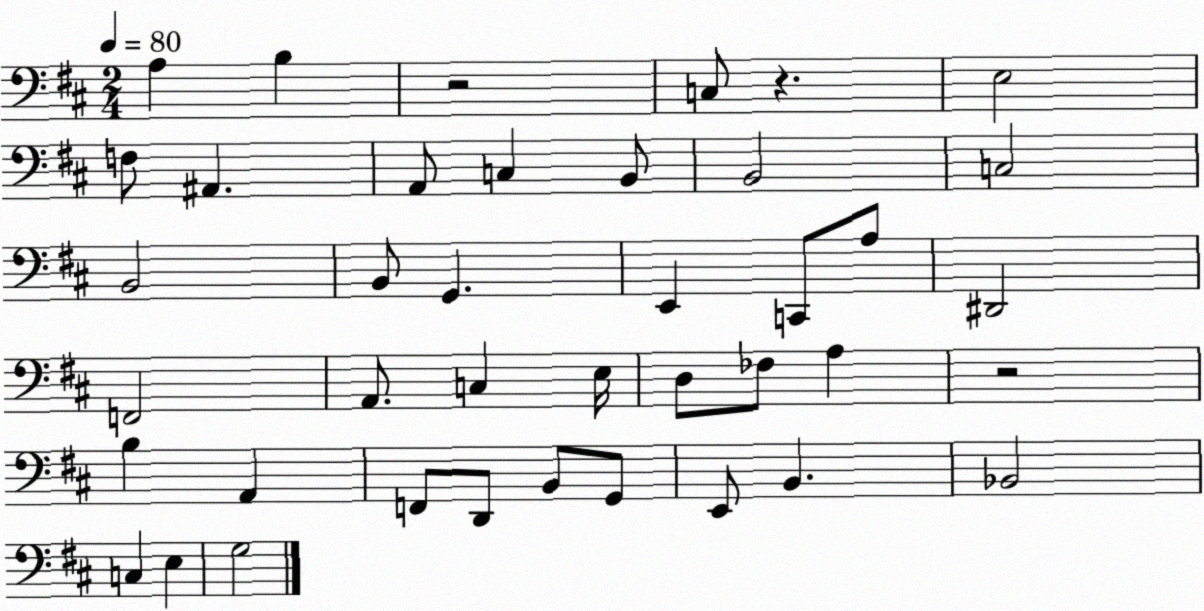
X:1
T:
M:2/4
L:1/8
Q:1/4=80
K:D clef=bass
A,2 B,2 | z4 | =C, z3 | E,4 |
=F, ^A,,3 | A,, =C,2 B,, | B,,4 | =C,4 |
B,,4 | B,, G,,3 | E,,2 =C,, A, | ^D,,4 |
=F,,4 | A,,3/2 =C,2 E,/2 | D, _F, A,2 | z4 |
B,2 A,,2 | =F,, D,, B,, G,, | E,, B,,3 | _B,,4 |
=C,2 E,2 | G,4 |]